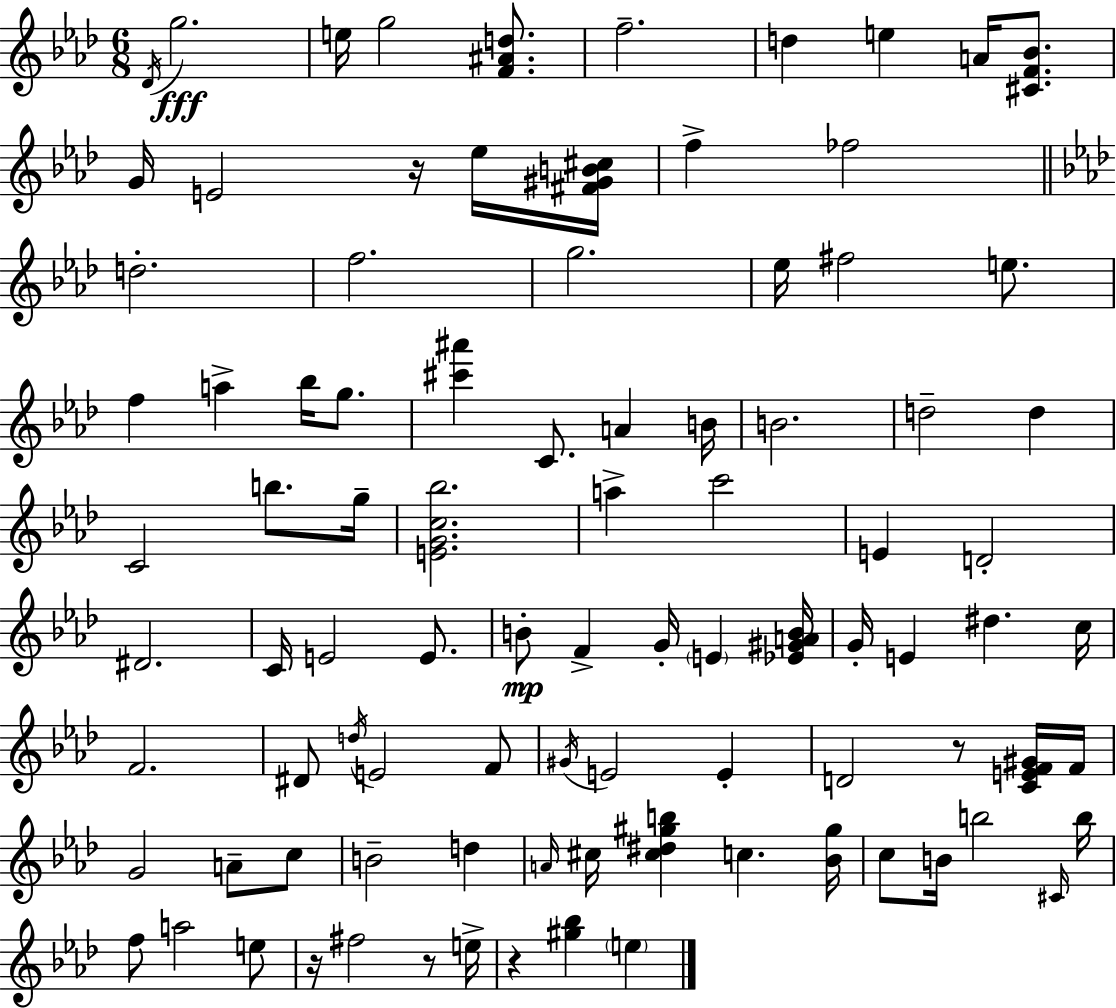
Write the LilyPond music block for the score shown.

{
  \clef treble
  \numericTimeSignature
  \time 6/8
  \key aes \major
  \acciaccatura { des'16 }\fff g''2. | e''16 g''2 <f' ais' d''>8. | f''2.-- | d''4 e''4 a'16 <cis' f' bes'>8. | \break g'16 e'2 r16 ees''16 <fis' gis' b' cis''>16 | f''4-> fes''2 | \bar "||" \break \key aes \major d''2.-. | f''2. | g''2. | ees''16 fis''2 e''8. | \break f''4 a''4-> bes''16 g''8. | <cis''' ais'''>4 c'8. a'4 b'16 | b'2. | d''2-- d''4 | \break c'2 b''8. g''16-- | <e' g' c'' bes''>2. | a''4-> c'''2 | e'4 d'2-. | \break dis'2. | c'16 e'2 e'8. | b'8-.\mp f'4-> g'16-. \parenthesize e'4 <ees' gis' a' b'>16 | g'16-. e'4 dis''4. c''16 | \break f'2. | dis'8 \acciaccatura { d''16 } e'2 f'8 | \acciaccatura { gis'16 } e'2 e'4-. | d'2 r8 <c' e' f' gis'>16 f'16 | \break g'2 a'8-- c''8 | b'2-- d''4 | \grace { a'16 } cis''16 <cis'' dis'' gis'' b''>4 c''4. <bes' gis''>16 | c''8 b'16 b''2 \grace { cis'16 } b''16 | \break f''8 a''2 e''8 | r16 fis''2 r8 e''16-> | r4 <gis'' bes''>4 \parenthesize e''4 | \bar "|."
}